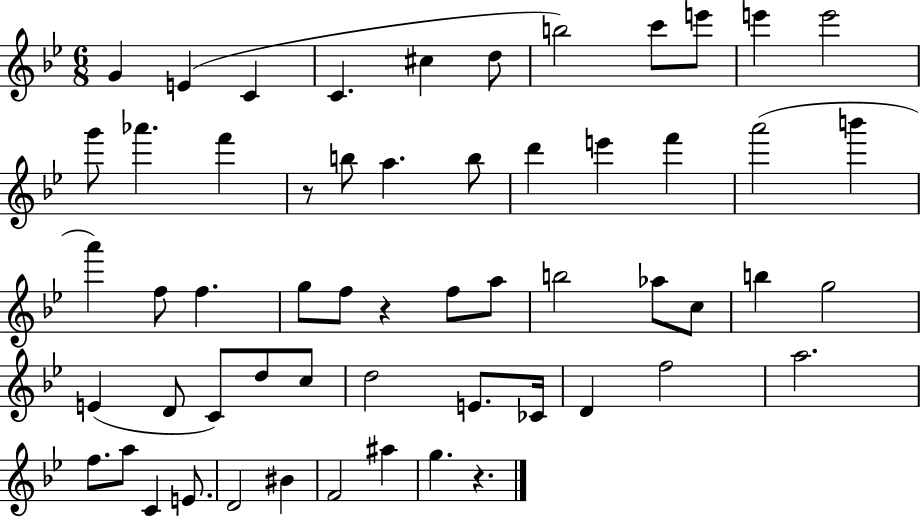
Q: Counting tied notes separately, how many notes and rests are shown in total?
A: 57